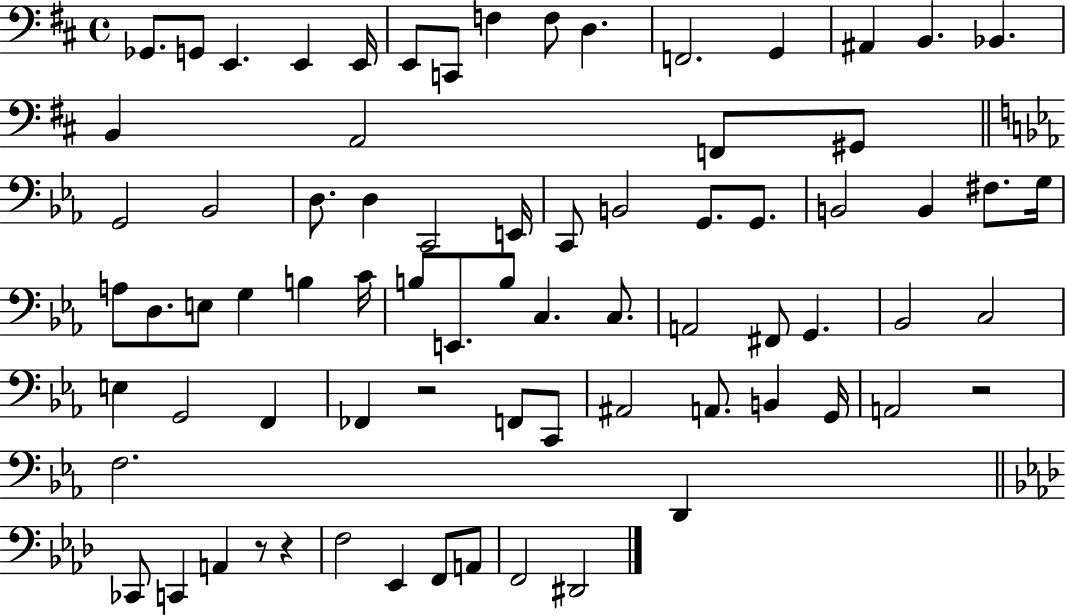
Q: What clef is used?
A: bass